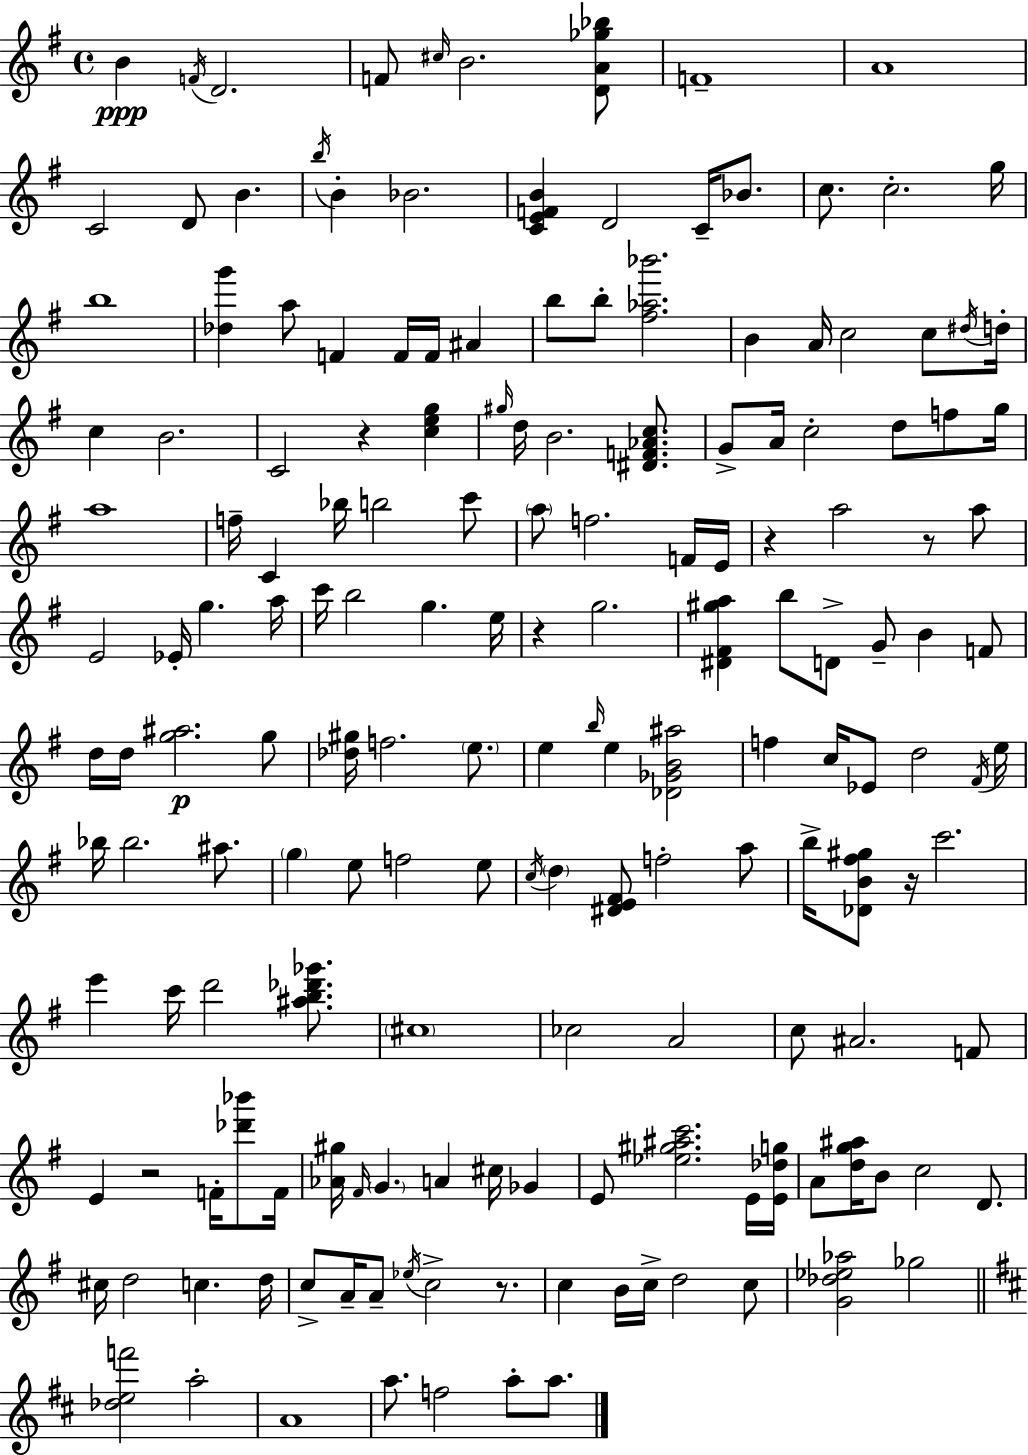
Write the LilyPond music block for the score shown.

{
  \clef treble
  \time 4/4
  \defaultTimeSignature
  \key g \major
  b'4\ppp \acciaccatura { f'16 } d'2. | f'8 \grace { cis''16 } b'2. <d' a' ges'' bes''>8 | f'1-- | a'1 | \break c'2 d'8 b'4. | \acciaccatura { b''16 } b'4-. bes'2. | <c' e' f' b'>4 d'2 c'16-- bes'8. | c''8. c''2.-. g''16 | \break b''1 | <des'' g'''>4 a''8 f'4 f'16 f'16 ais'4 | b''8 b''8-. <fis'' aes'' bes'''>2. | b'4 a'16 c''2 c''8 \acciaccatura { dis''16 } d''16-. | \break c''4 b'2. | c'2 r4 <c'' e'' g''>4 | \grace { gis''16 } d''16 b'2. <dis' f' aes' c''>8. | g'8-> a'16 c''2-. d''8 f''8 g''16 | \break a''1 | f''16-- c'4 bes''16 b''2 c'''8 | \parenthesize a''8 f''2. f'16 e'16 | r4 a''2 r8 a''8 | \break e'2 ees'16-. g''4. a''16 | c'''16 b''2 g''4. e''16 | r4 g''2. | <dis' fis' gis'' a''>4 b''8 d'8-> g'8-- b'4 f'8 | \break d''16 d''16 <g'' ais''>2.\p g''8 | <des'' gis''>16 f''2. \parenthesize e''8. | e''4 \grace { b''16 } e''4 <des' ges' b' ais''>2 | f''4 c''16 ees'8 d''2 \acciaccatura { fis'16 } e''16 | \break bes''16 bes''2. ais''8. | \parenthesize g''4 e''8 f''2 e''8 | \acciaccatura { c''16 } \parenthesize d''4 <dis' e' fis'>8 f''2-. a''8 | b''16-> <des' b' fis'' gis''>8 r16 c'''2. | \break e'''4 c'''16 d'''2 <ais'' b'' des''' ges'''>8. | \parenthesize cis''1 | ces''2 a'2 | c''8 ais'2. f'8 | \break e'4 r2 f'16-. <des''' bes'''>8 f'16 | <aes' gis''>16 \grace { fis'16 } \parenthesize g'4. a'4 cis''16 ges'4 | e'8 <ees'' gis'' ais'' c'''>2. e'16 <e' des'' g''>16 | a'8 <d'' g'' ais''>16 b'8 c''2 d'8. | \break cis''16 d''2 c''4. d''16 | c''8-> a'16-- a'8-- \acciaccatura { ees''16 } c''2-> r8. | c''4 b'16 c''16-> d''2 c''8 | <g' des'' ees'' aes''>2 ges''2 | \break \bar "||" \break \key b \minor <des'' e'' f'''>2 a''2-. | a'1 | a''8. f''2 a''8-. a''8. | \bar "|."
}